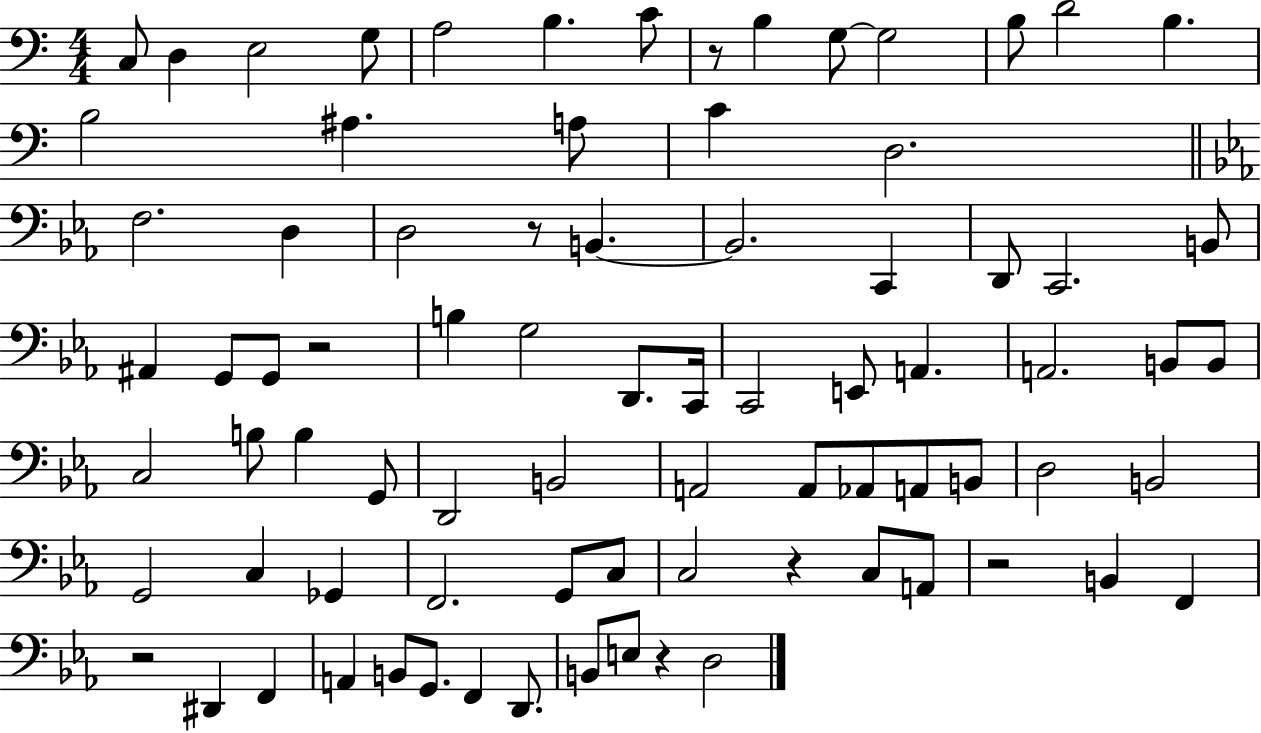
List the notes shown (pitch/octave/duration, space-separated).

C3/e D3/q E3/h G3/e A3/h B3/q. C4/e R/e B3/q G3/e G3/h B3/e D4/h B3/q. B3/h A#3/q. A3/e C4/q D3/h. F3/h. D3/q D3/h R/e B2/q. B2/h. C2/q D2/e C2/h. B2/e A#2/q G2/e G2/e R/h B3/q G3/h D2/e. C2/s C2/h E2/e A2/q. A2/h. B2/e B2/e C3/h B3/e B3/q G2/e D2/h B2/h A2/h A2/e Ab2/e A2/e B2/e D3/h B2/h G2/h C3/q Gb2/q F2/h. G2/e C3/e C3/h R/q C3/e A2/e R/h B2/q F2/q R/h D#2/q F2/q A2/q B2/e G2/e. F2/q D2/e. B2/e E3/e R/q D3/h